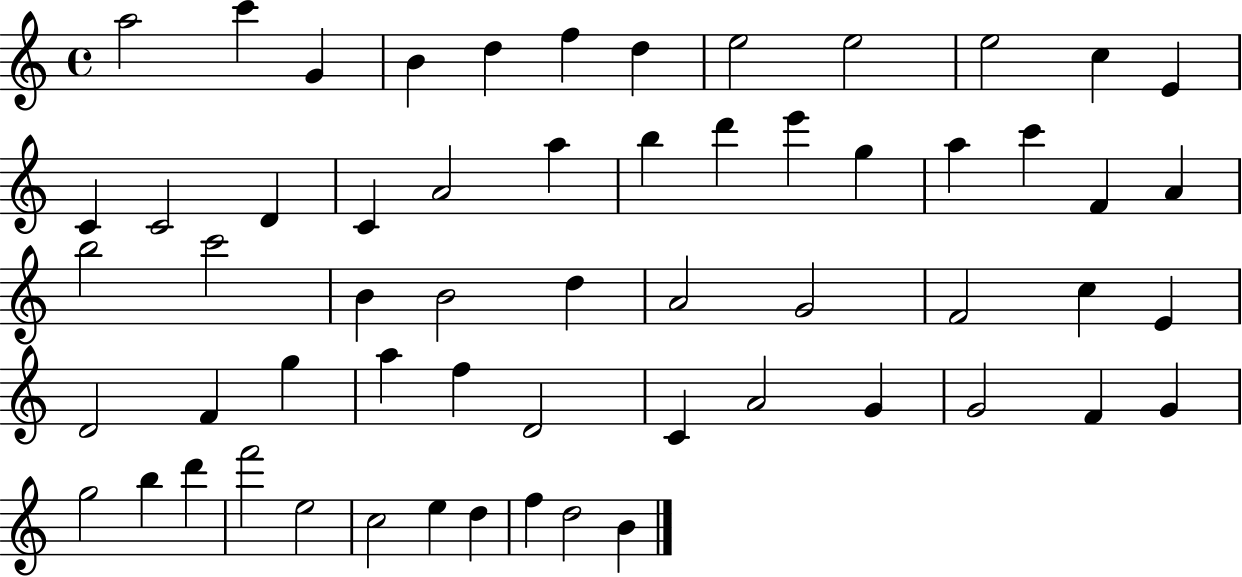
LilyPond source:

{
  \clef treble
  \time 4/4
  \defaultTimeSignature
  \key c \major
  a''2 c'''4 g'4 | b'4 d''4 f''4 d''4 | e''2 e''2 | e''2 c''4 e'4 | \break c'4 c'2 d'4 | c'4 a'2 a''4 | b''4 d'''4 e'''4 g''4 | a''4 c'''4 f'4 a'4 | \break b''2 c'''2 | b'4 b'2 d''4 | a'2 g'2 | f'2 c''4 e'4 | \break d'2 f'4 g''4 | a''4 f''4 d'2 | c'4 a'2 g'4 | g'2 f'4 g'4 | \break g''2 b''4 d'''4 | f'''2 e''2 | c''2 e''4 d''4 | f''4 d''2 b'4 | \break \bar "|."
}